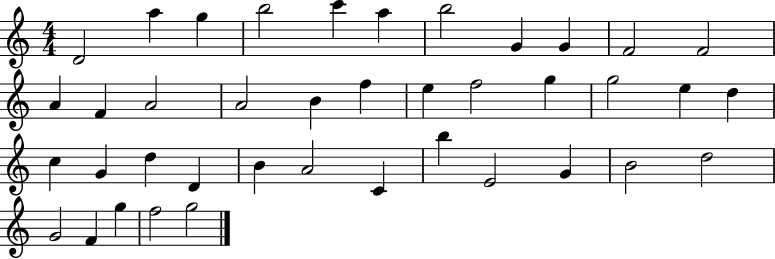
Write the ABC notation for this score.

X:1
T:
M:4/4
L:1/8
K:C
D4 a2 g2 | b4 c'2 a2 | b4 G2 G2 | F4 F4 |
A2 F2 A4 | A4 B2 f2 | e2 f4 g2 | g4 e2 d2 |
c2 G2 d2 D2 | B2 A4 C2 | b2 E4 G2 | B4 d4 |
G4 F2 g2 | f4 g4 |]